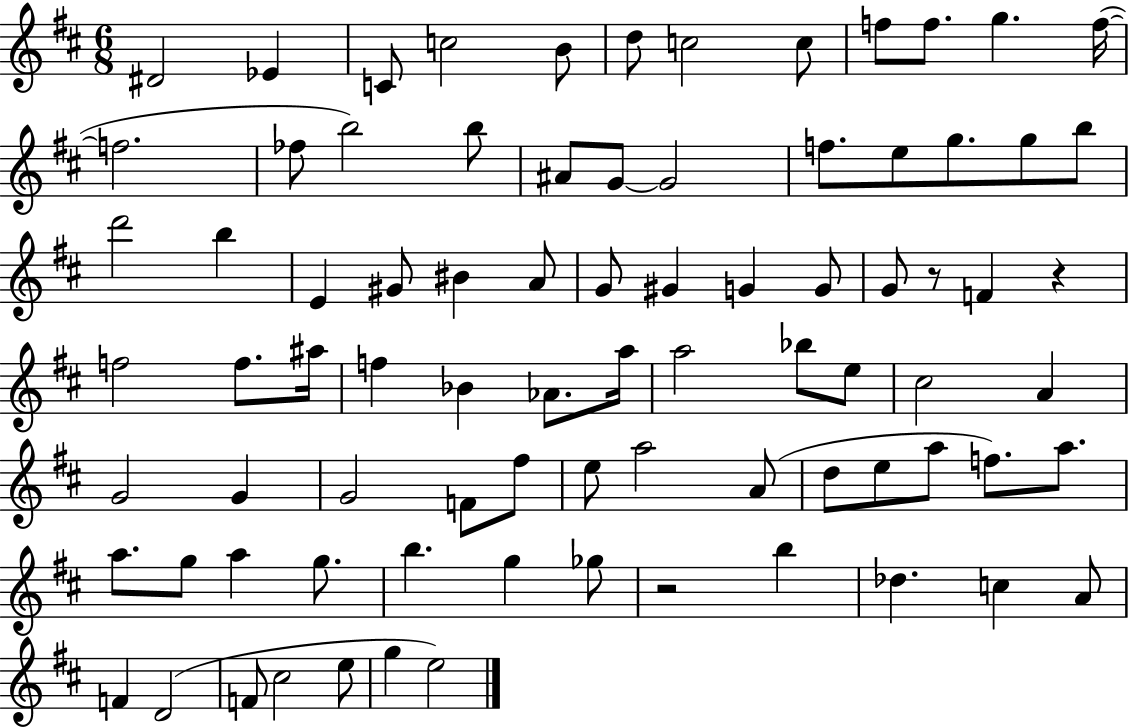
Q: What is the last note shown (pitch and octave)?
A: E5